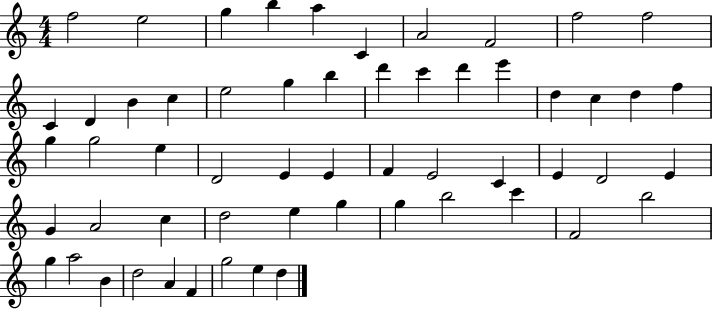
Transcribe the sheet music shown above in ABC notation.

X:1
T:
M:4/4
L:1/8
K:C
f4 e4 | g2 b2 a2 C2 | A4 F4 | f4 f4 |
C2 D2 B2 c2 | e4 g2 b2 | d'2 c'2 d'2 e'2 | d2 c2 d2 f2 |
g2 g4 e2 | D4 E2 E2 | F2 E4 C2 | E2 D4 E2 |
G2 A4 c2 | d4 e2 g2 | g2 b4 c'2 | F4 b4 |
g2 a4 B2 | d4 A2 F2 | g4 e2 d2 |]